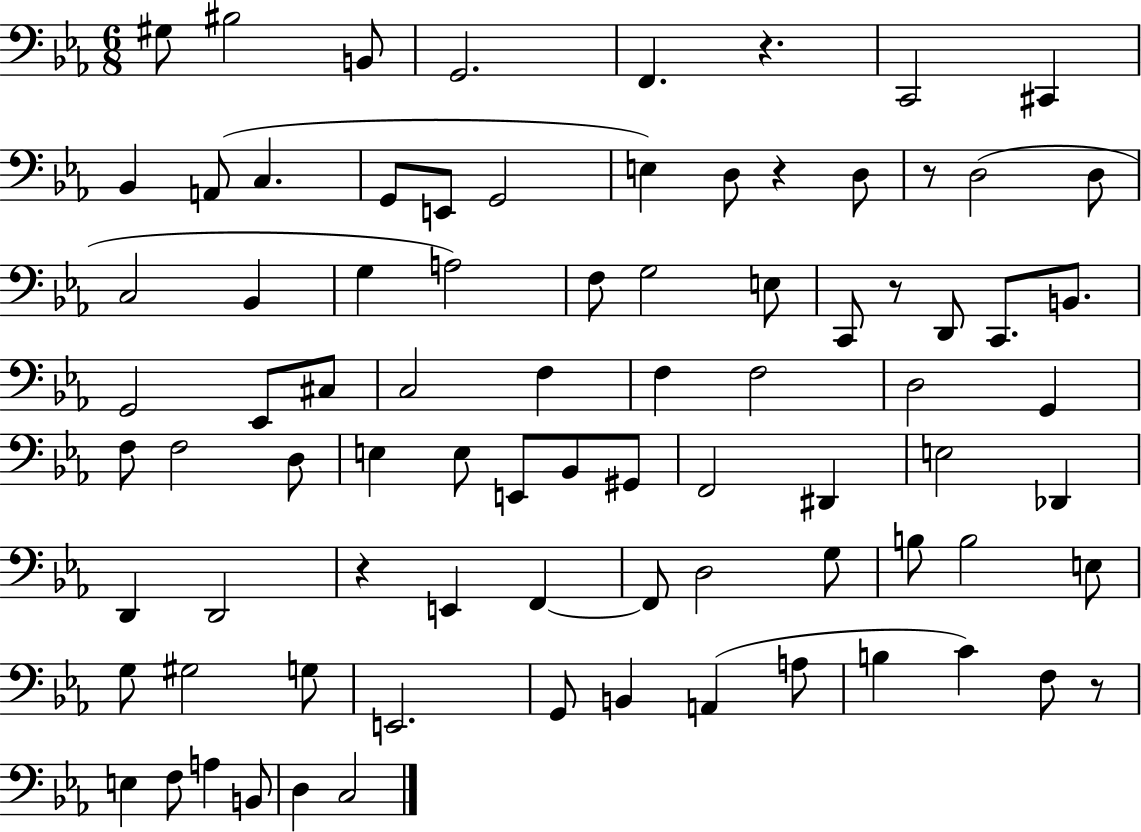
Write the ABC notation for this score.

X:1
T:
M:6/8
L:1/8
K:Eb clef=bass
^G, ^B,4 =B,, | G,,6 | F,,3 z3 | C,,4 ^C,,2 |
B,,2 (=A,, C,3 | G,, =E,, G,,4 | =E,2) D, z2 D, | z (D,4 D, |
C,4 B,,2 | G,2 =A,4) | F, G,4 =E, | C,, z D,, C,,3/2 =B,,3/2 |
G,,4 E,, ^C, | C,4 F,2 | F,2 F,4 | D,4 G,,2 |
F, F,4 D, | =E,2 =E, =E,, B,, ^G,, | F,,4 ^D,,2 | =E,4 _D,,2 |
D,,2 D,,4 | z2 =E,,2 F,,2- | F,, D,4 G, | =B, =B,4 =E, |
G, ^G,4 =G, | =E,,6 | G,, =B,,2 (=A,,2 =A, | =B,2 C2) F, z |
=E,2 F, =A,2 =B,, | D,2 C,4 |]